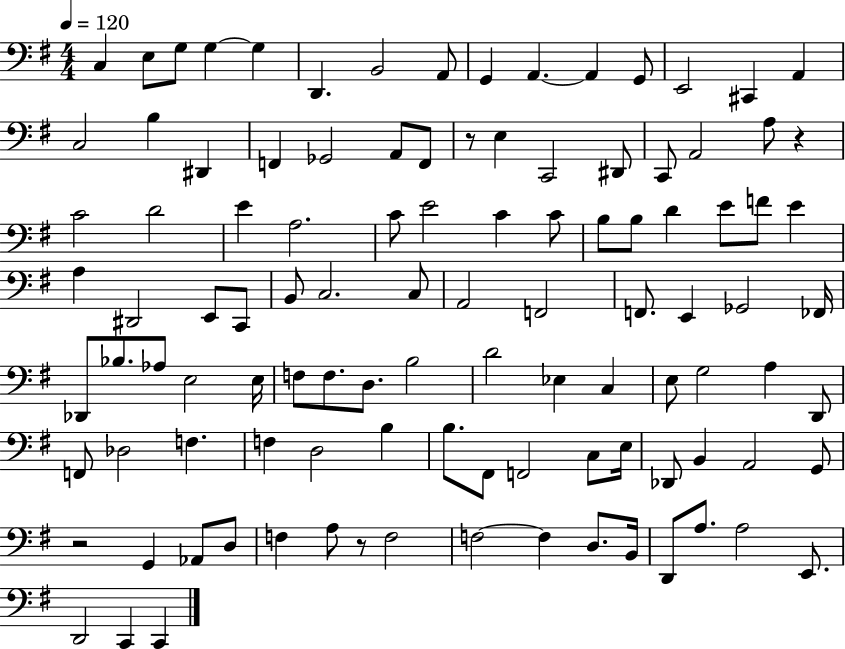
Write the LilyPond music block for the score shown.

{
  \clef bass
  \numericTimeSignature
  \time 4/4
  \key g \major
  \tempo 4 = 120
  c4 e8 g8 g4~ g4 | d,4. b,2 a,8 | g,4 a,4.~ a,4 g,8 | e,2 cis,4 a,4 | \break c2 b4 dis,4 | f,4 ges,2 a,8 f,8 | r8 e4 c,2 dis,8 | c,8 a,2 a8 r4 | \break c'2 d'2 | e'4 a2. | c'8 e'2 c'4 c'8 | b8 b8 d'4 e'8 f'8 e'4 | \break a4 dis,2 e,8 c,8 | b,8 c2. c8 | a,2 f,2 | f,8. e,4 ges,2 fes,16 | \break des,8 bes8. aes8 e2 e16 | f8 f8. d8. b2 | d'2 ees4 c4 | e8 g2 a4 d,8 | \break f,8 des2 f4. | f4 d2 b4 | b8. fis,8 f,2 c8 e16 | des,8 b,4 a,2 g,8 | \break r2 g,4 aes,8 d8 | f4 a8 r8 f2 | f2~ f4 d8. b,16 | d,8 a8. a2 e,8. | \break d,2 c,4 c,4 | \bar "|."
}